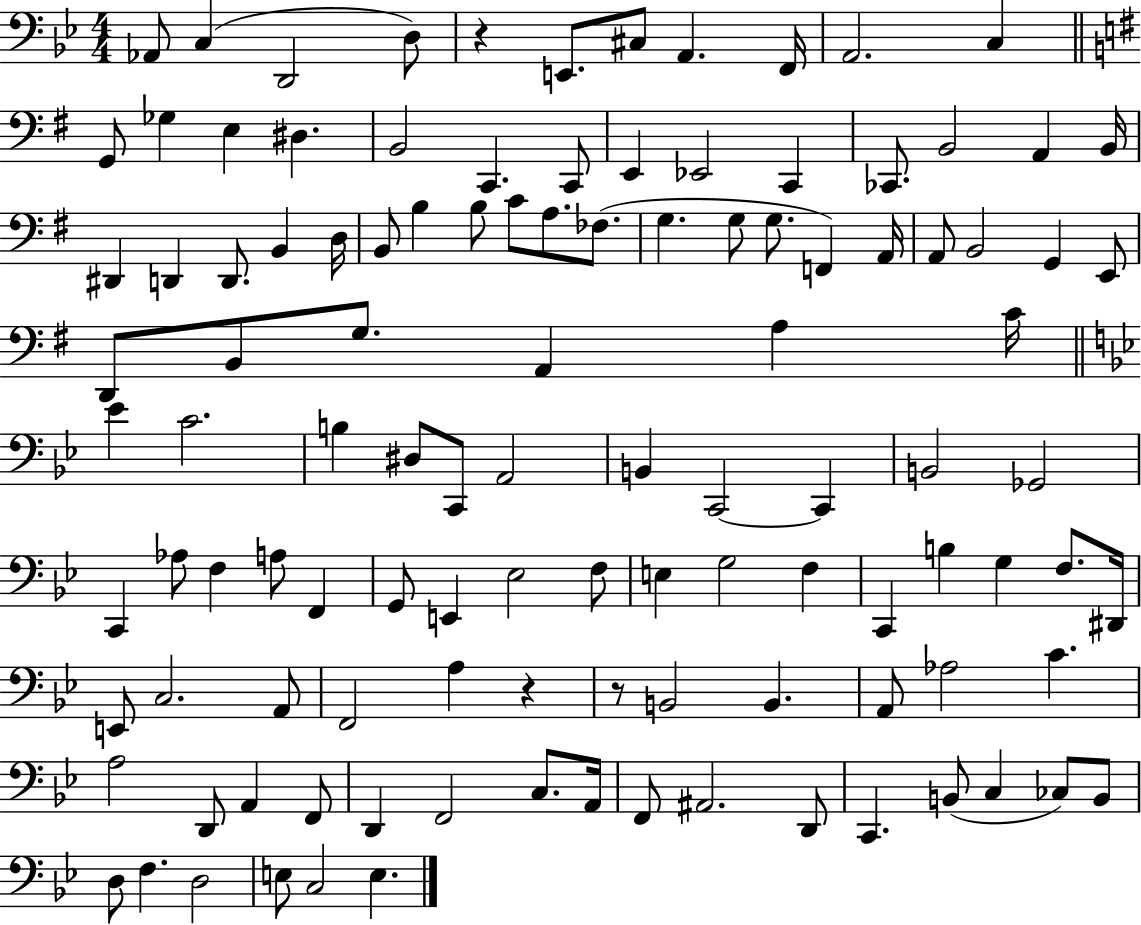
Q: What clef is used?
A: bass